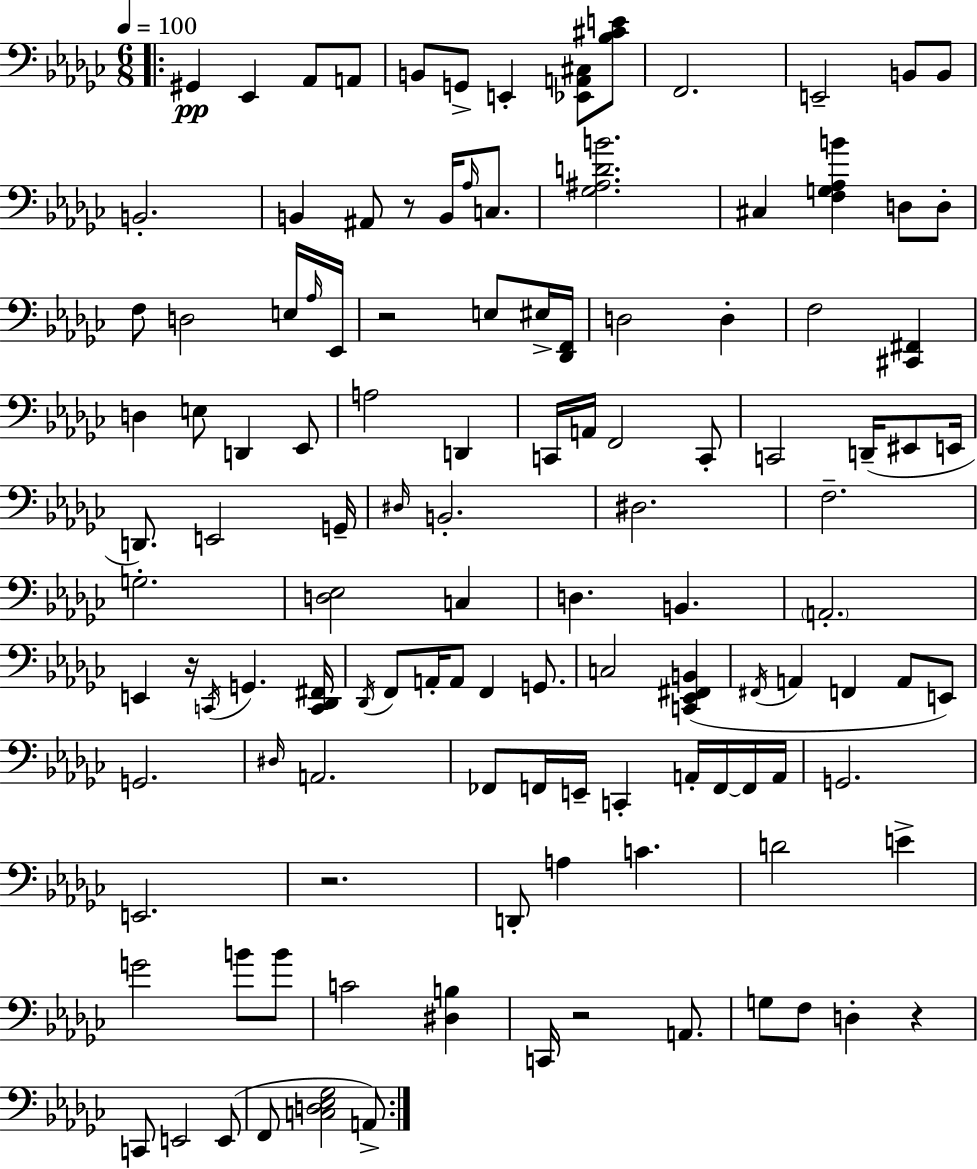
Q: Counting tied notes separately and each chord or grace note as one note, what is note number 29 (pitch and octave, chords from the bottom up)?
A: Eb2